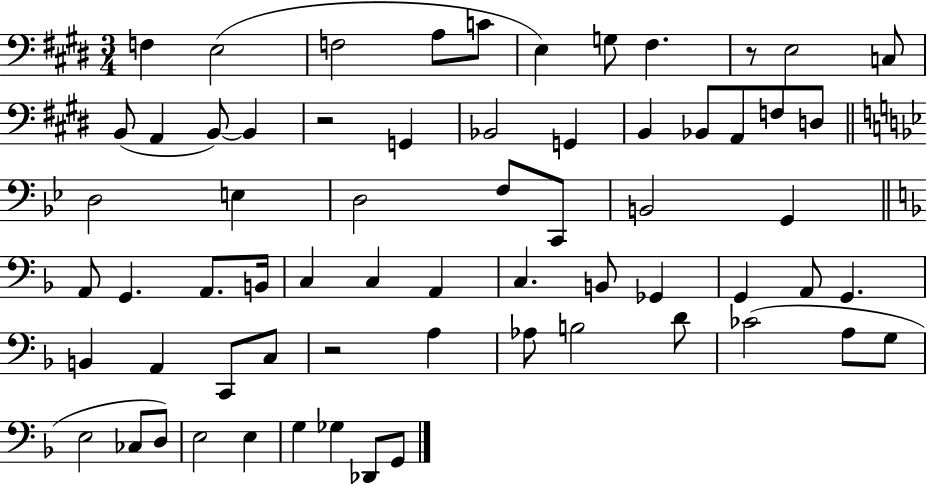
F3/q E3/h F3/h A3/e C4/e E3/q G3/e F#3/q. R/e E3/h C3/e B2/e A2/q B2/e B2/q R/h G2/q Bb2/h G2/q B2/q Bb2/e A2/e F3/e D3/e D3/h E3/q D3/h F3/e C2/e B2/h G2/q A2/e G2/q. A2/e. B2/s C3/q C3/q A2/q C3/q. B2/e Gb2/q G2/q A2/e G2/q. B2/q A2/q C2/e C3/e R/h A3/q Ab3/e B3/h D4/e Cb4/h A3/e G3/e E3/h Cb3/e D3/e E3/h E3/q G3/q Gb3/q Db2/e G2/e